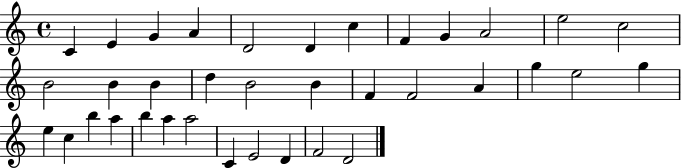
{
  \clef treble
  \time 4/4
  \defaultTimeSignature
  \key c \major
  c'4 e'4 g'4 a'4 | d'2 d'4 c''4 | f'4 g'4 a'2 | e''2 c''2 | \break b'2 b'4 b'4 | d''4 b'2 b'4 | f'4 f'2 a'4 | g''4 e''2 g''4 | \break e''4 c''4 b''4 a''4 | b''4 a''4 a''2 | c'4 e'2 d'4 | f'2 d'2 | \break \bar "|."
}